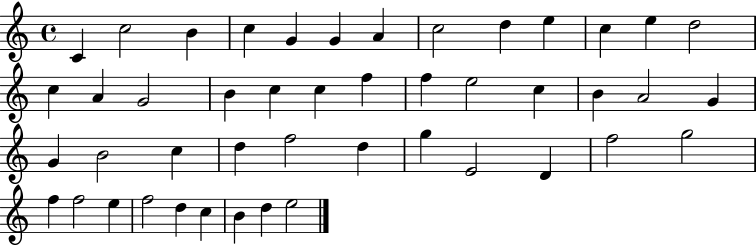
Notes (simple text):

C4/q C5/h B4/q C5/q G4/q G4/q A4/q C5/h D5/q E5/q C5/q E5/q D5/h C5/q A4/q G4/h B4/q C5/q C5/q F5/q F5/q E5/h C5/q B4/q A4/h G4/q G4/q B4/h C5/q D5/q F5/h D5/q G5/q E4/h D4/q F5/h G5/h F5/q F5/h E5/q F5/h D5/q C5/q B4/q D5/q E5/h